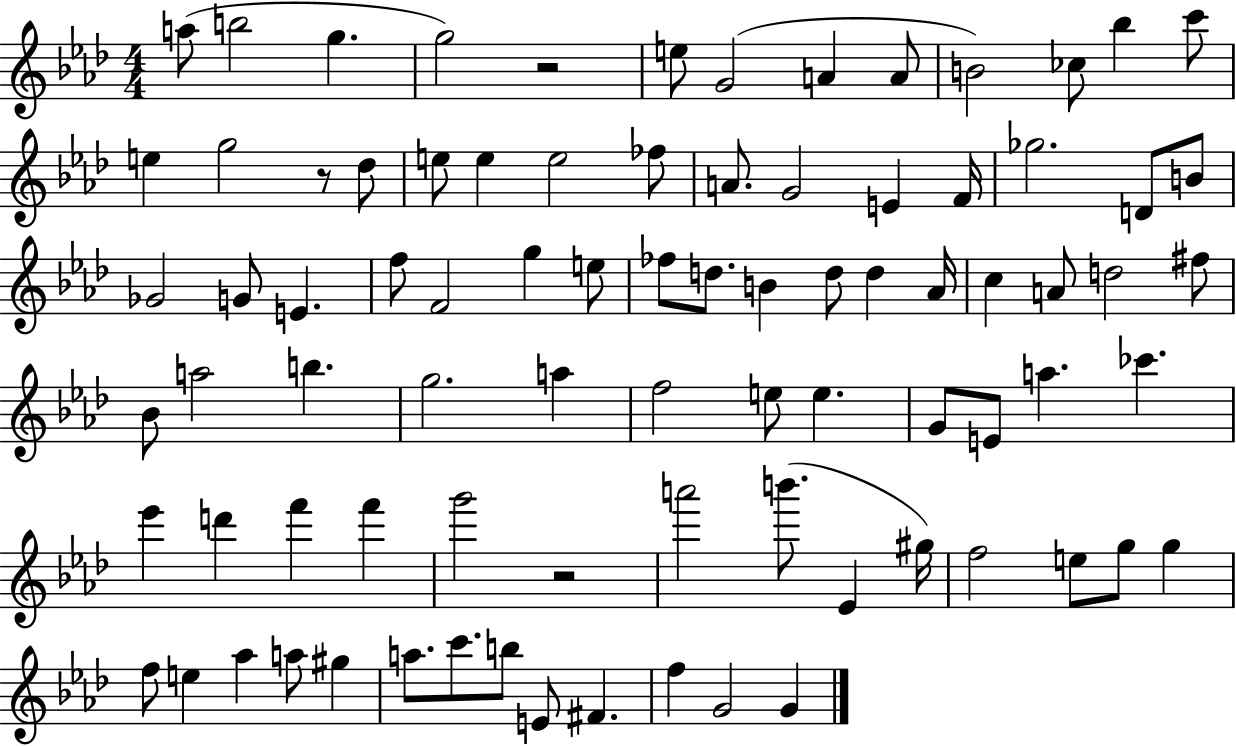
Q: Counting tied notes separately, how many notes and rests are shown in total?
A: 84